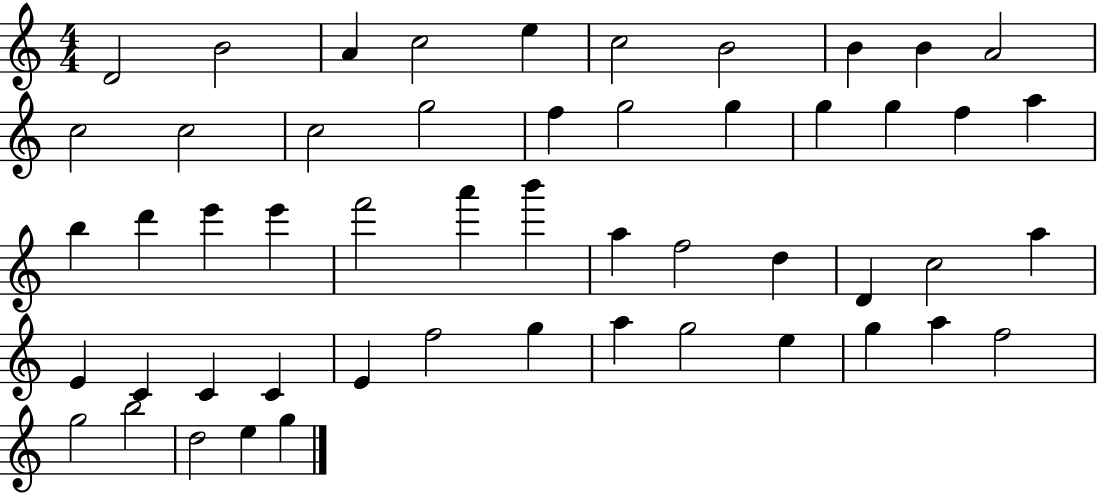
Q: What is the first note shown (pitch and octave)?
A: D4